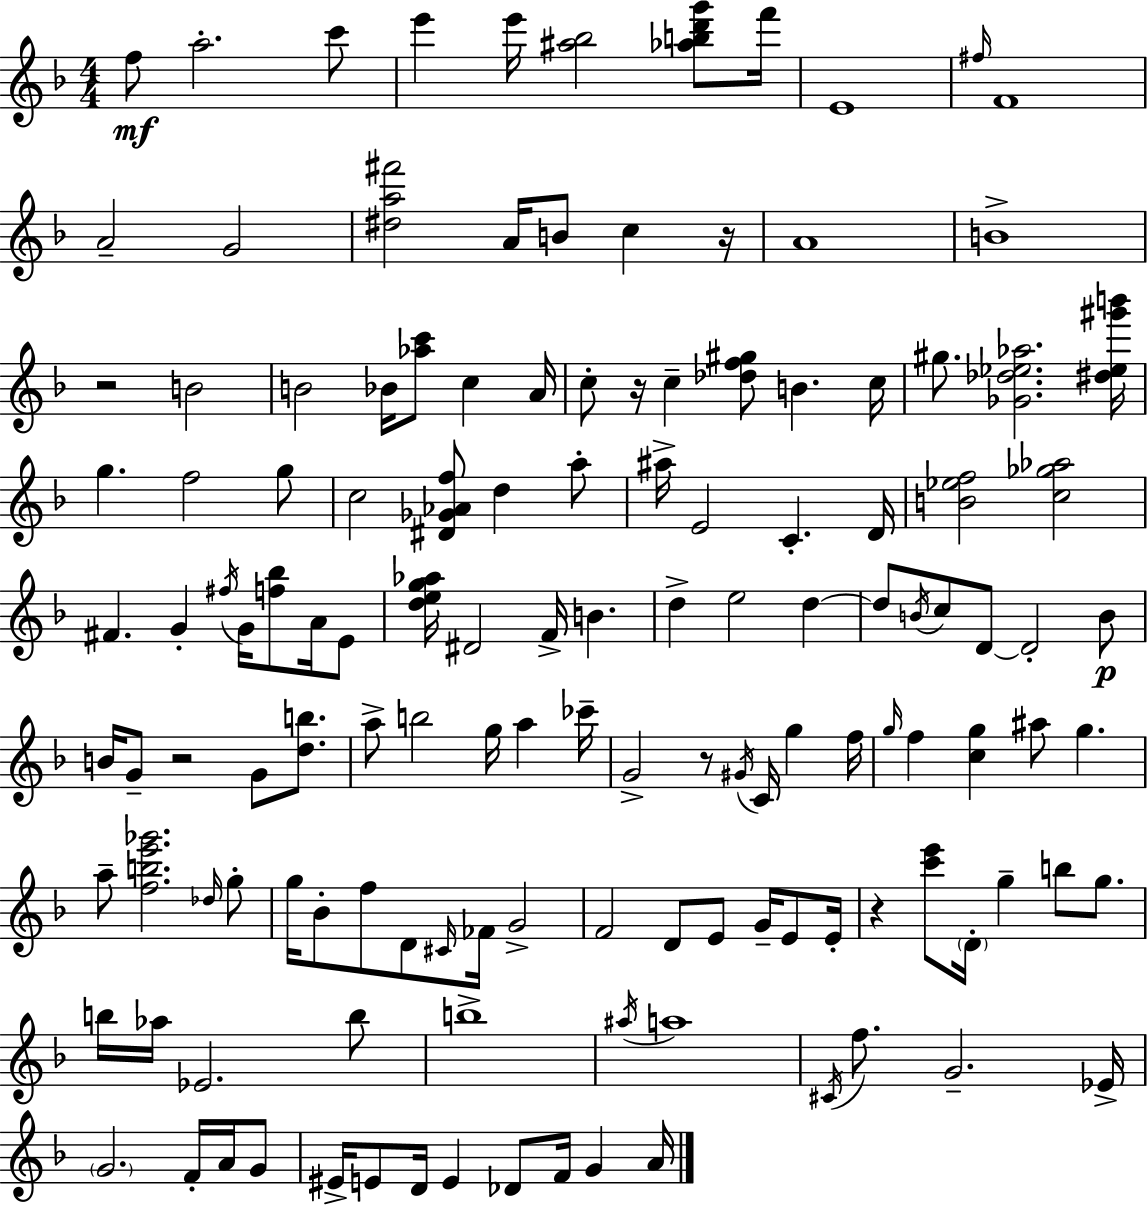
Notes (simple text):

F5/e A5/h. C6/e E6/q E6/s [A#5,Bb5]/h [Ab5,B5,D6,G6]/e F6/s E4/w {F#5/s} F4/w A4/h G4/h [D#5,A5,F#6]/h A4/s B4/e C5/q R/s A4/w B4/w R/h B4/h B4/h Bb4/s [Ab5,C6]/e C5/q A4/s C5/e R/s C5/q [Db5,F5,G#5]/e B4/q. C5/s G#5/e. [Gb4,Db5,Eb5,Ab5]/h. [D#5,Eb5,G#6,B6]/s G5/q. F5/h G5/e C5/h [D#4,Gb4,Ab4,F5]/e D5/q A5/e A#5/s E4/h C4/q. D4/s [B4,Eb5,F5]/h [C5,Gb5,Ab5]/h F#4/q. G4/q {F#5/s} G4/s [F5,Bb5]/e A4/s E4/e [D5,E5,G5,Ab5]/s D#4/h F4/s B4/q. D5/q E5/h D5/q D5/e {B4/s} C5/e D4/e D4/h B4/e B4/s G4/e R/h G4/e [D5,B5]/e. A5/e B5/h G5/s A5/q Cb6/s G4/h R/e {G#4/s} C4/s G5/q F5/s {G5/s} F5/q [C5,G5]/q A#5/e G5/q. A5/e [F5,B5,E6,Gb6]/h. {Db5/s} G5/e G5/s Bb4/e F5/e D4/e {C#4/s} Fb4/s G4/h F4/h D4/e E4/e G4/s E4/e E4/s R/q [C6,E6]/e D4/s G5/q B5/e G5/e. B5/s Ab5/s Eb4/h. B5/e B5/w {A#5/s} A5/w {C#4/s} F5/e. G4/h. Eb4/s G4/h. F4/s A4/s G4/e E#4/s E4/e D4/s E4/q Db4/e F4/s G4/q A4/s